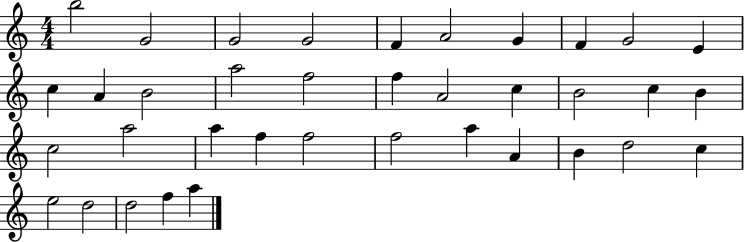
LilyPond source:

{
  \clef treble
  \numericTimeSignature
  \time 4/4
  \key c \major
  b''2 g'2 | g'2 g'2 | f'4 a'2 g'4 | f'4 g'2 e'4 | \break c''4 a'4 b'2 | a''2 f''2 | f''4 a'2 c''4 | b'2 c''4 b'4 | \break c''2 a''2 | a''4 f''4 f''2 | f''2 a''4 a'4 | b'4 d''2 c''4 | \break e''2 d''2 | d''2 f''4 a''4 | \bar "|."
}